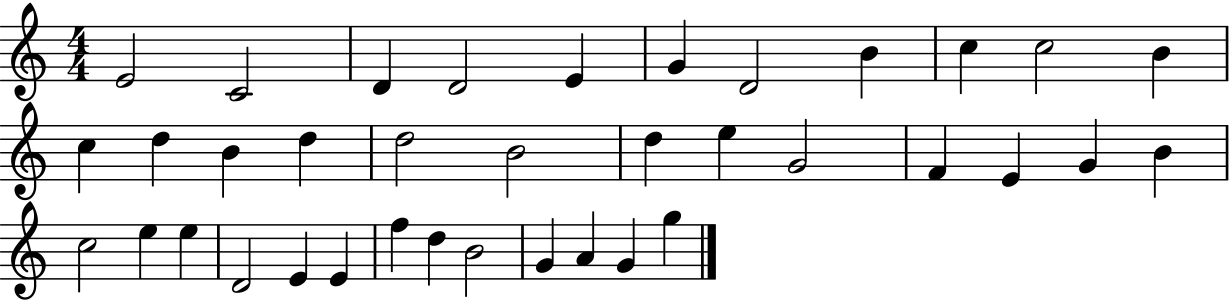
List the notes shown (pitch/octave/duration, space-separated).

E4/h C4/h D4/q D4/h E4/q G4/q D4/h B4/q C5/q C5/h B4/q C5/q D5/q B4/q D5/q D5/h B4/h D5/q E5/q G4/h F4/q E4/q G4/q B4/q C5/h E5/q E5/q D4/h E4/q E4/q F5/q D5/q B4/h G4/q A4/q G4/q G5/q